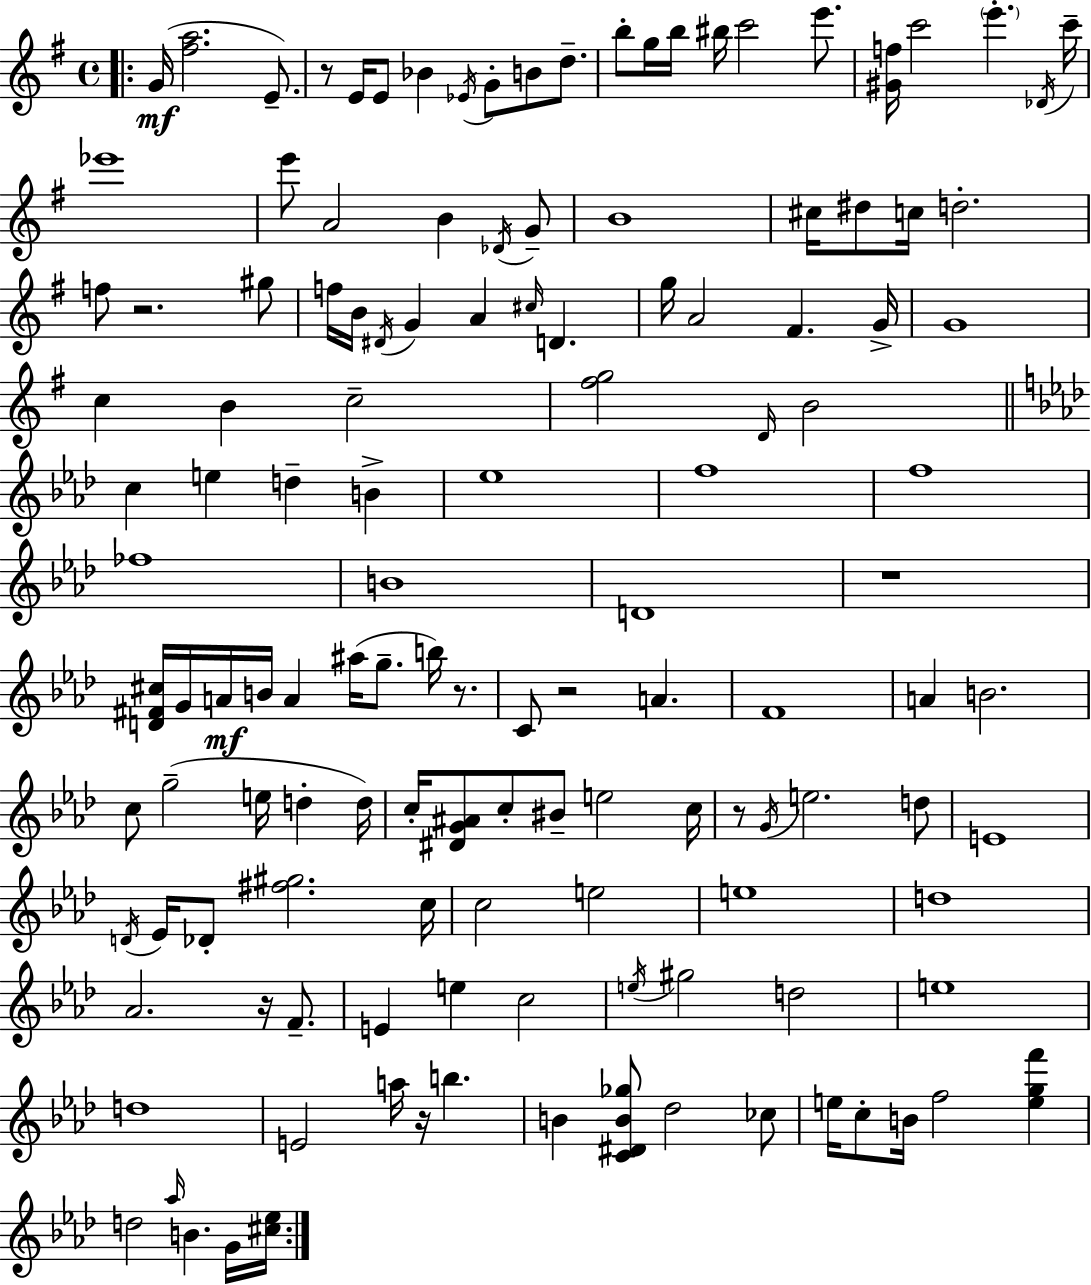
G4/s [F#5,A5]/h. E4/e. R/e E4/s E4/e Bb4/q {Eb4/s} G4/e B4/e D5/e. B5/e G5/s B5/s B#5/s C6/h E6/e. [G#4,F5]/s C6/h E6/q. {Db4/s} C6/s Eb6/w E6/e A4/h B4/q {Db4/s} G4/e B4/w C#5/s D#5/e C5/s D5/h. F5/e R/h. G#5/e F5/s B4/s {D#4/s} G4/q A4/q {C#5/s} D4/q. G5/s A4/h F#4/q. G4/s G4/w C5/q B4/q C5/h [F#5,G5]/h {D4/s} B4/h C5/q E5/q D5/q B4/q Eb5/w F5/w F5/w Fb5/w B4/w D4/w R/w [D4,F#4,C#5]/s G4/s A4/s B4/s A4/q A#5/s G5/e. B5/s R/e. C4/e R/h A4/q. F4/w A4/q B4/h. C5/e G5/h E5/s D5/q D5/s C5/s [D#4,G4,A#4]/e C5/e B#4/e E5/h C5/s R/e {G4/s} E5/h. D5/e E4/w {D4/s} Eb4/s Db4/e [F#5,G#5]/h. C5/s C5/h E5/h E5/w D5/w Ab4/h. R/s F4/e. E4/q E5/q C5/h {E5/s} G#5/h D5/h E5/w D5/w E4/h A5/s R/s B5/q. B4/q [C4,D#4,B4,Gb5]/e Db5/h Cb5/e E5/s C5/e B4/s F5/h [E5,G5,F6]/q D5/h {Ab5/s} B4/q. G4/s [C#5,Eb5]/s